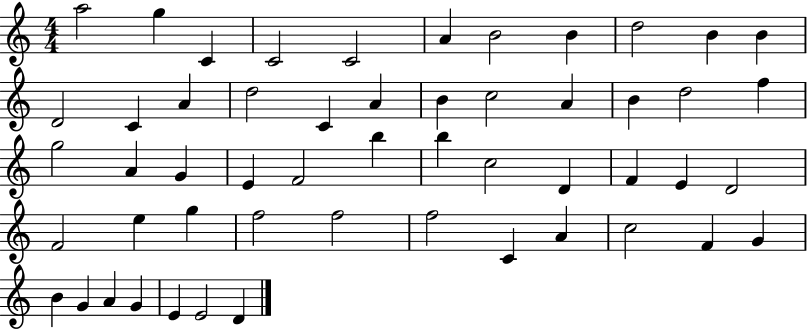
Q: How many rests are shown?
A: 0